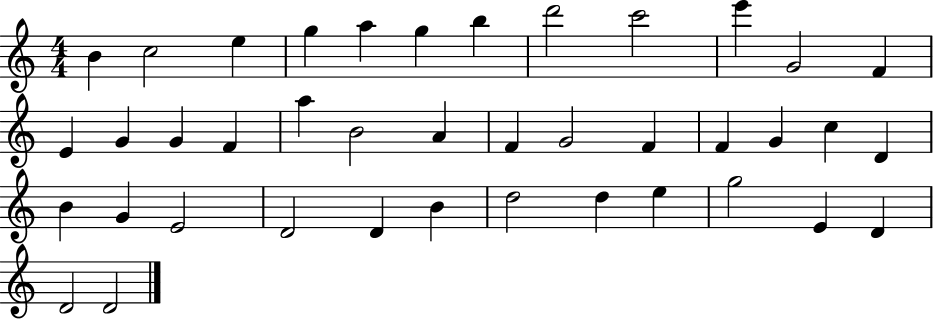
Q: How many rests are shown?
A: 0